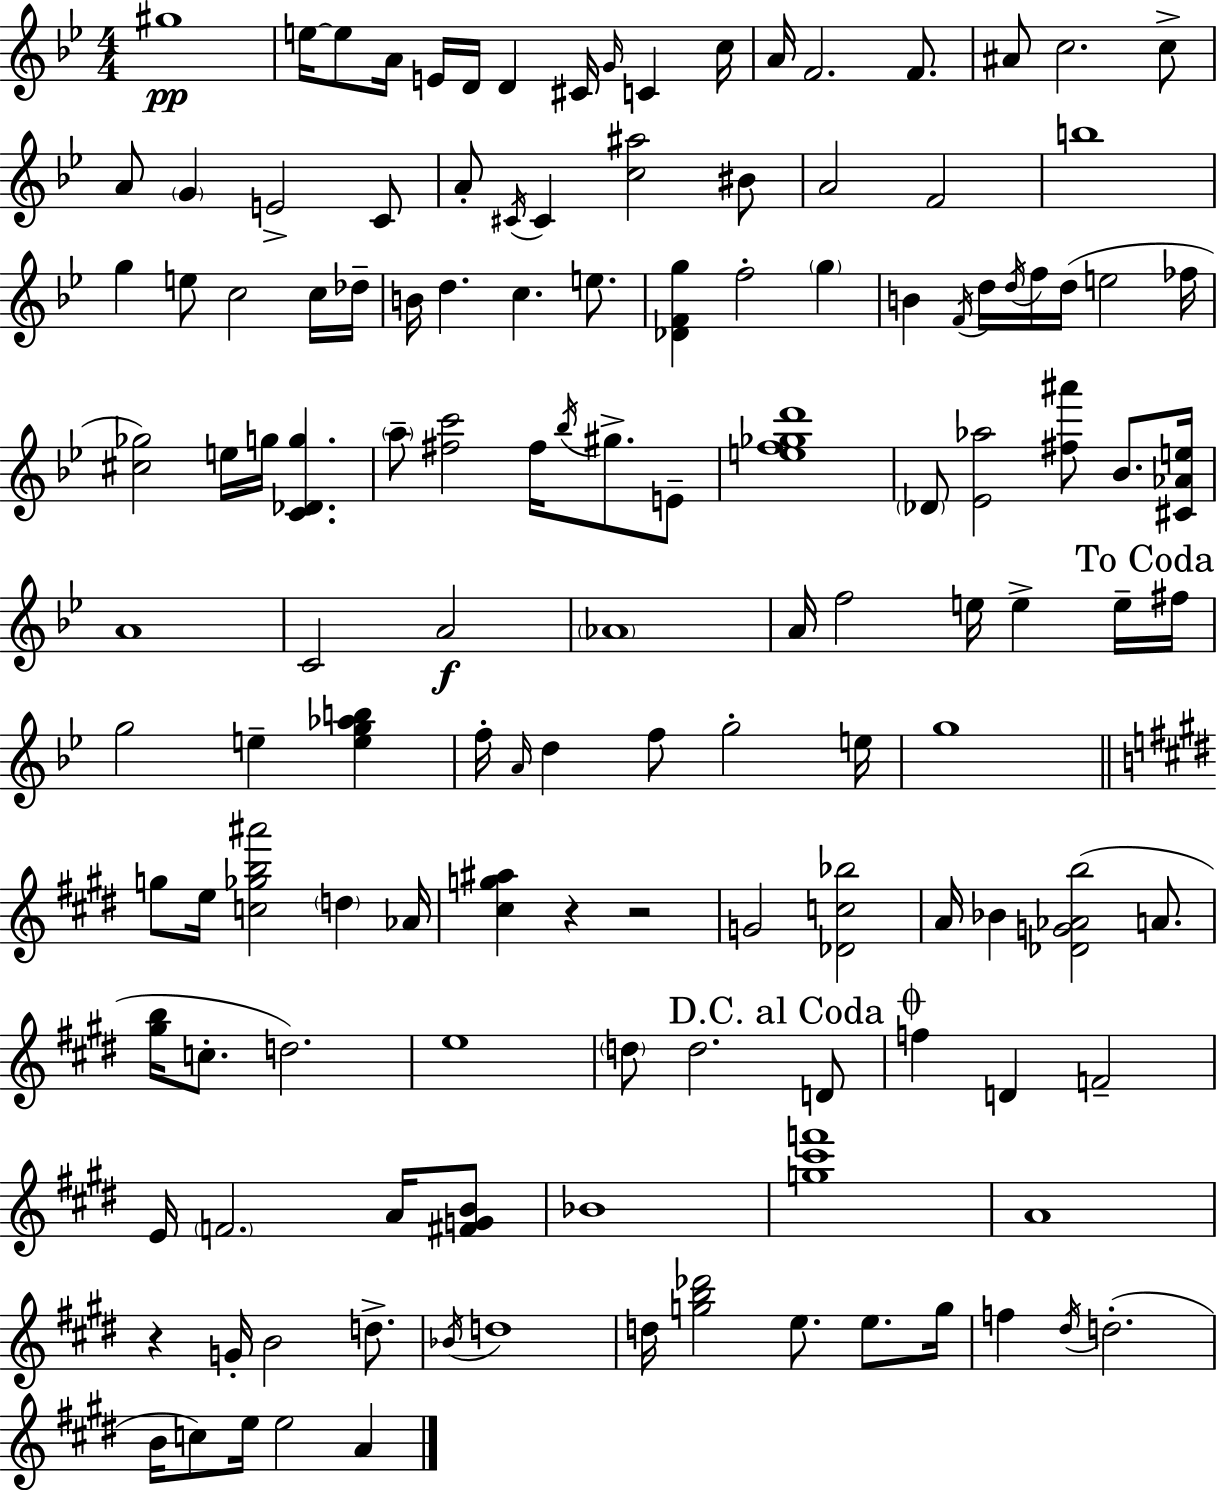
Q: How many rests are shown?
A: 3